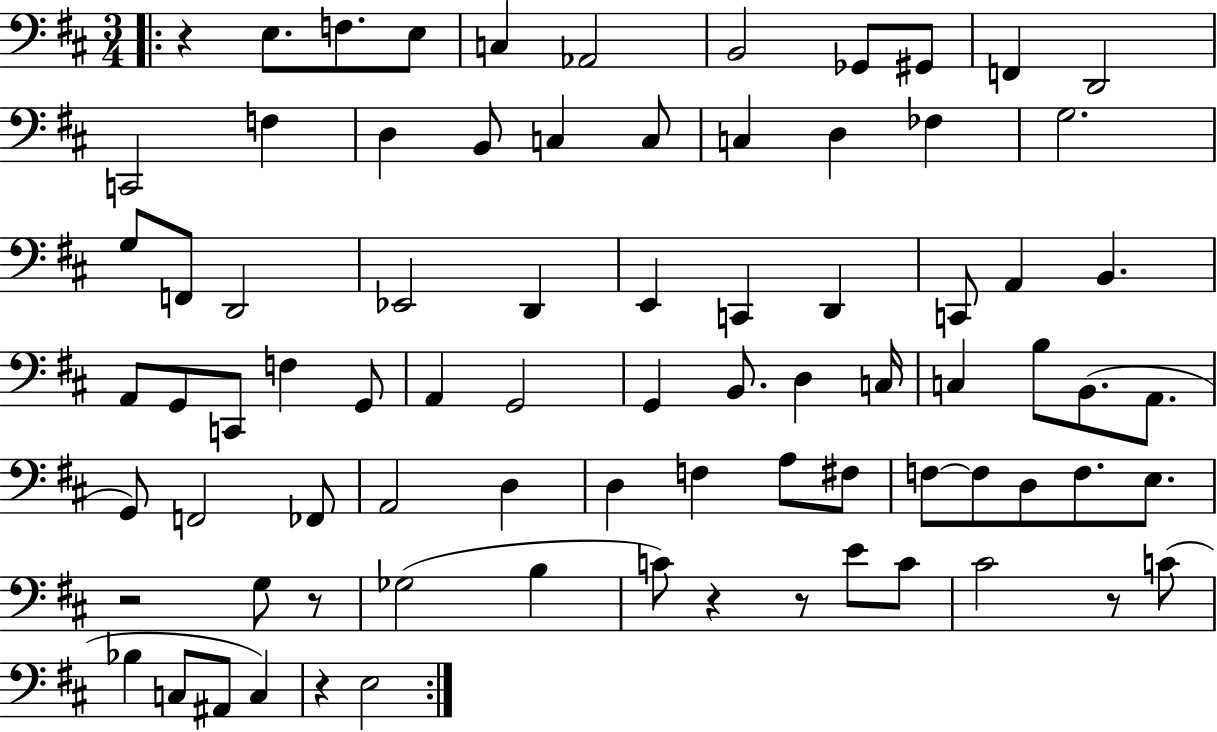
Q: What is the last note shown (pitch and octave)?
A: E3